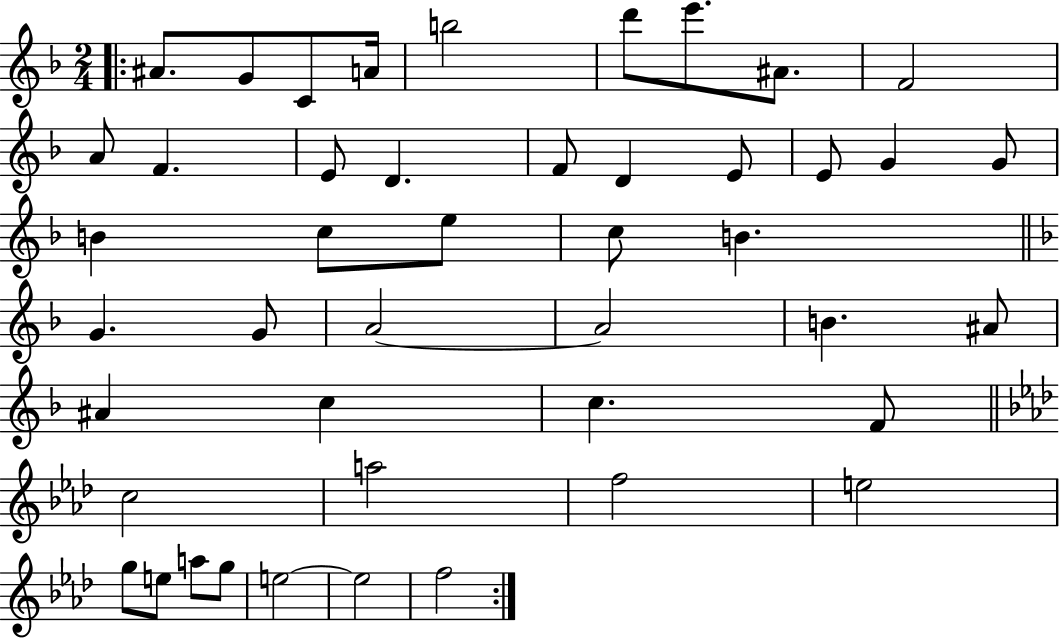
X:1
T:
M:2/4
L:1/8
K:F
|: ^A3/2 G C =A/2 | =b4 | d' e'3/2 ^A3/2 | F4 |
A F3 | E D3 | F D2 E | E G2 G |
=B2 c e | c =B3 ||
K:Dm
G3 G | A4- | A4 | =B3 ^A |
^A2 c2 | c3 F ||
K:Ab
c4 | =a4 | f4 | =e4 |
g =e =a g | =e4- | =e4 | f4 :|